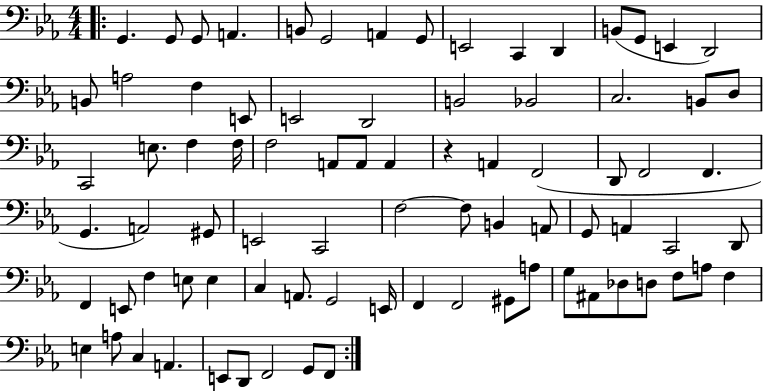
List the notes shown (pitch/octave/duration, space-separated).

G2/q. G2/e G2/e A2/q. B2/e G2/h A2/q G2/e E2/h C2/q D2/q B2/e G2/e E2/q D2/h B2/e A3/h F3/q E2/e E2/h D2/h B2/h Bb2/h C3/h. B2/e D3/e C2/h E3/e. F3/q F3/s F3/h A2/e A2/e A2/q R/q A2/q F2/h D2/e F2/h F2/q. G2/q. A2/h G#2/e E2/h C2/h F3/h F3/e B2/q A2/e G2/e A2/q C2/h D2/e F2/q E2/e F3/q E3/e E3/q C3/q A2/e. G2/h E2/s F2/q F2/h G#2/e A3/e G3/e A#2/e Db3/e D3/e F3/e A3/e F3/q E3/q A3/e C3/q A2/q. E2/e D2/e F2/h G2/e F2/e